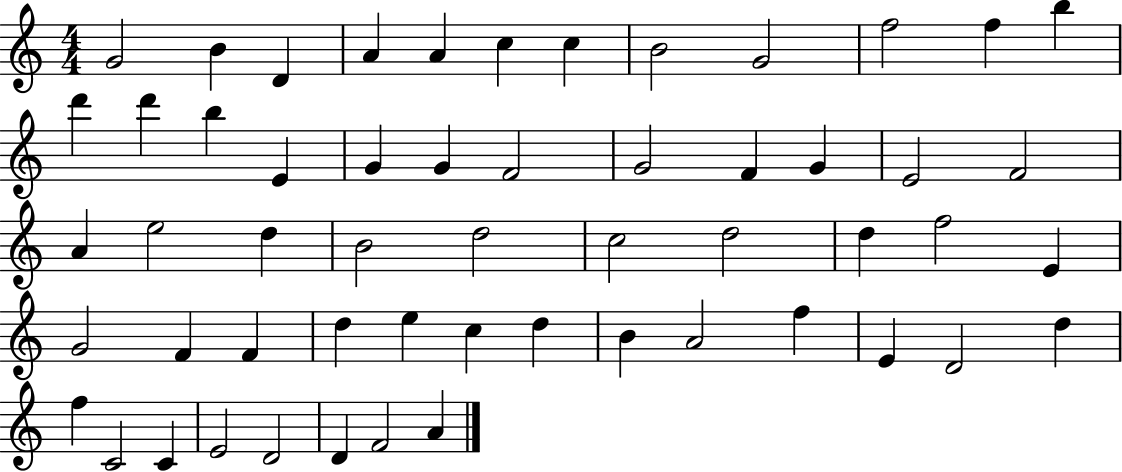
{
  \clef treble
  \numericTimeSignature
  \time 4/4
  \key c \major
  g'2 b'4 d'4 | a'4 a'4 c''4 c''4 | b'2 g'2 | f''2 f''4 b''4 | \break d'''4 d'''4 b''4 e'4 | g'4 g'4 f'2 | g'2 f'4 g'4 | e'2 f'2 | \break a'4 e''2 d''4 | b'2 d''2 | c''2 d''2 | d''4 f''2 e'4 | \break g'2 f'4 f'4 | d''4 e''4 c''4 d''4 | b'4 a'2 f''4 | e'4 d'2 d''4 | \break f''4 c'2 c'4 | e'2 d'2 | d'4 f'2 a'4 | \bar "|."
}